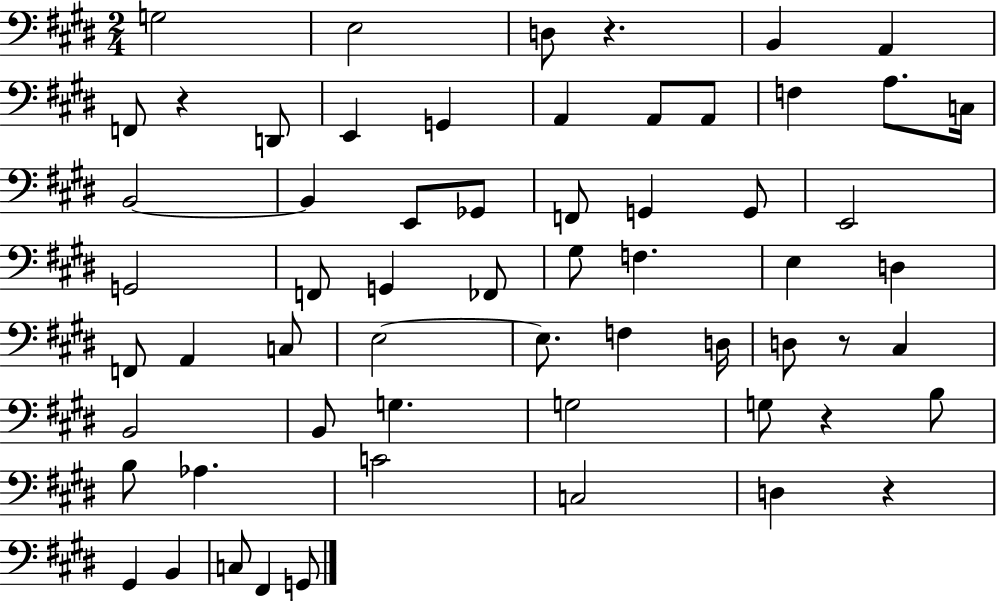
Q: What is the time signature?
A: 2/4